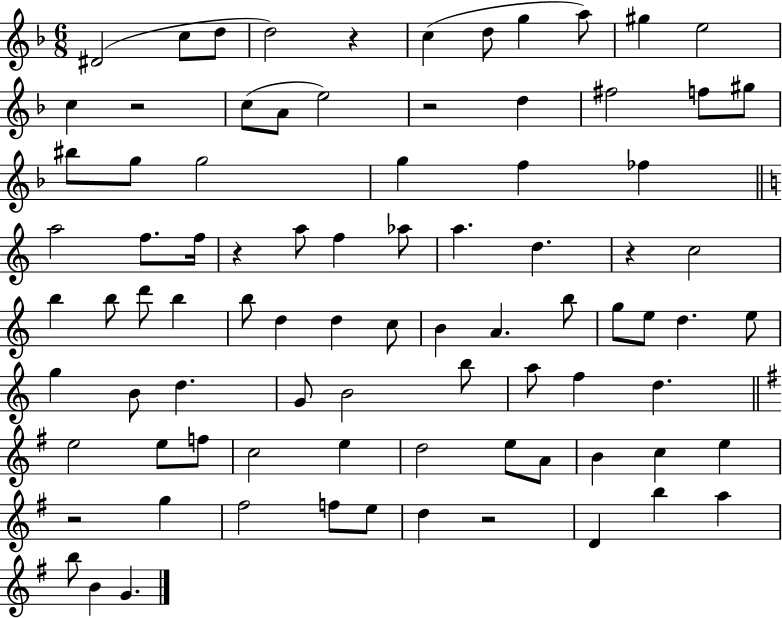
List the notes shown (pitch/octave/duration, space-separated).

D#4/h C5/e D5/e D5/h R/q C5/q D5/e G5/q A5/e G#5/q E5/h C5/q R/h C5/e A4/e E5/h R/h D5/q F#5/h F5/e G#5/e B#5/e G5/e G5/h G5/q F5/q Fb5/q A5/h F5/e. F5/s R/q A5/e F5/q Ab5/e A5/q. D5/q. R/q C5/h B5/q B5/e D6/e B5/q B5/e D5/q D5/q C5/e B4/q A4/q. B5/e G5/e E5/e D5/q. E5/e G5/q B4/e D5/q. G4/e B4/h B5/e A5/e F5/q D5/q. E5/h E5/e F5/e C5/h E5/q D5/h E5/e A4/e B4/q C5/q E5/q R/h G5/q F#5/h F5/e E5/e D5/q R/h D4/q B5/q A5/q B5/e B4/q G4/q.